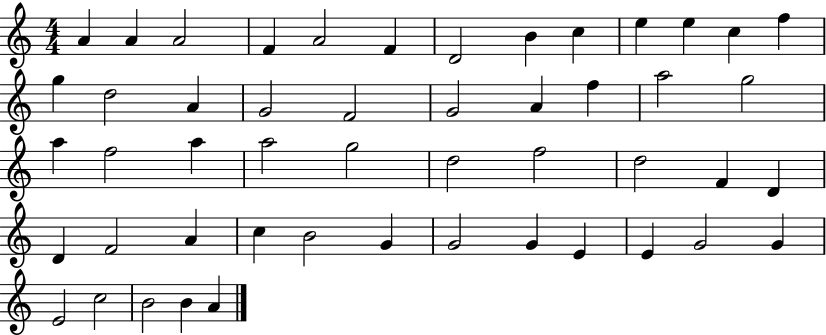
A4/q A4/q A4/h F4/q A4/h F4/q D4/h B4/q C5/q E5/q E5/q C5/q F5/q G5/q D5/h A4/q G4/h F4/h G4/h A4/q F5/q A5/h G5/h A5/q F5/h A5/q A5/h G5/h D5/h F5/h D5/h F4/q D4/q D4/q F4/h A4/q C5/q B4/h G4/q G4/h G4/q E4/q E4/q G4/h G4/q E4/h C5/h B4/h B4/q A4/q